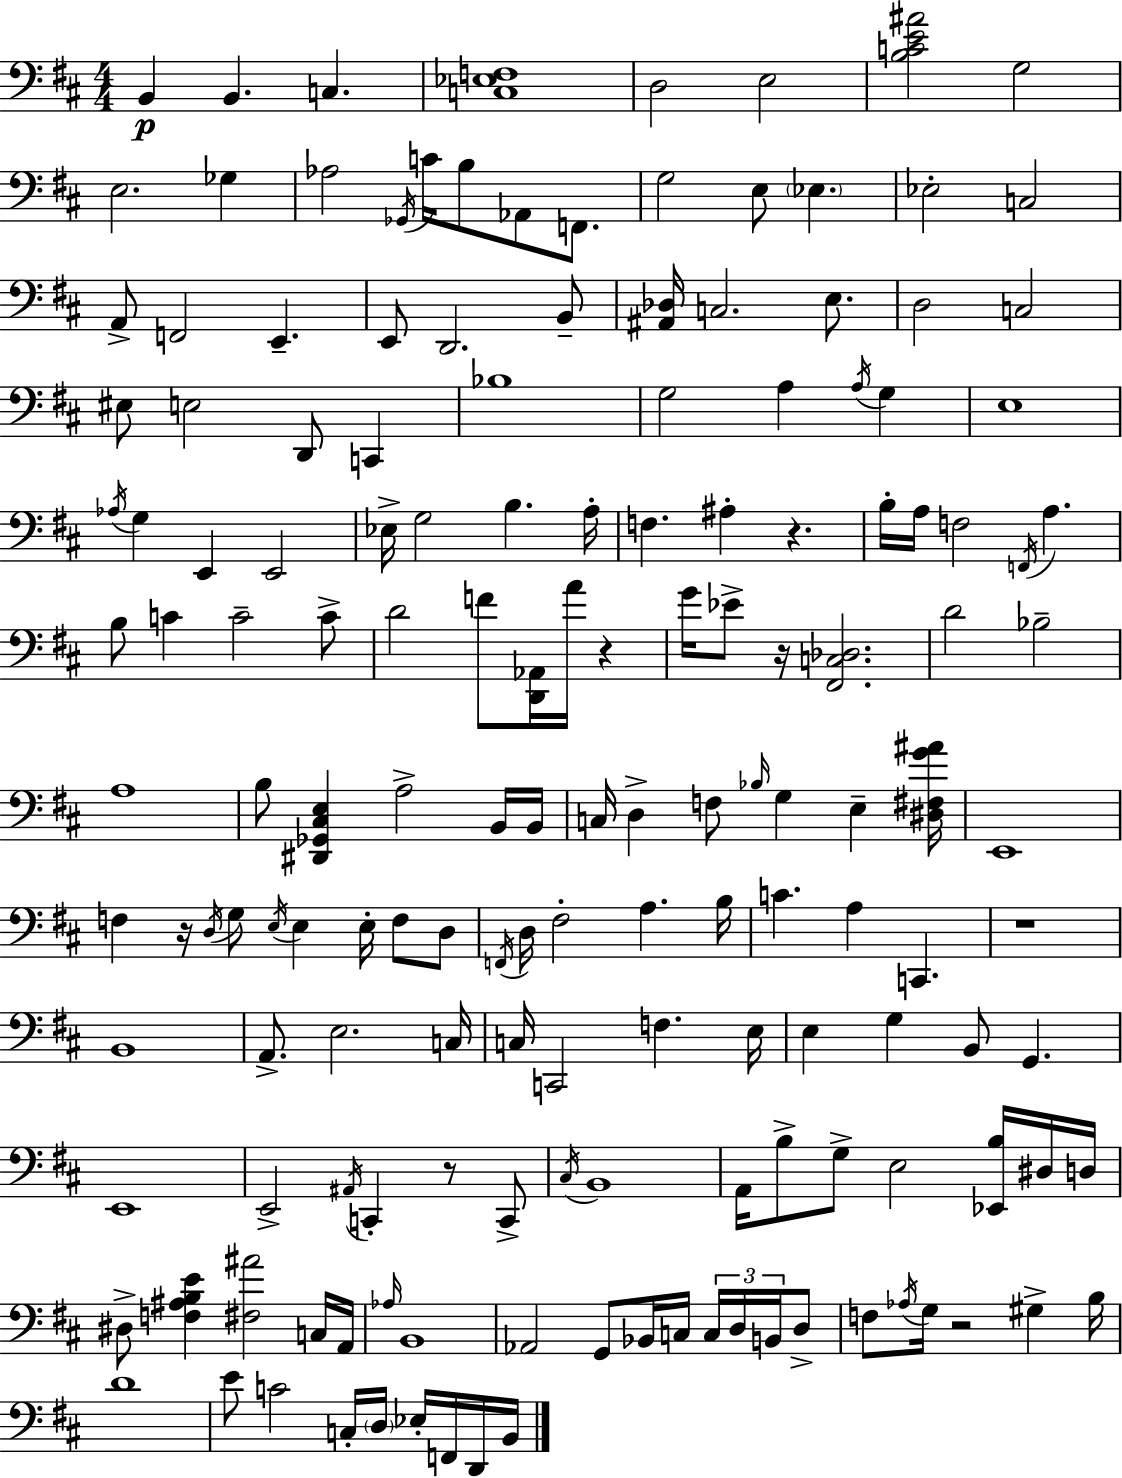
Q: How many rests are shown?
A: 7